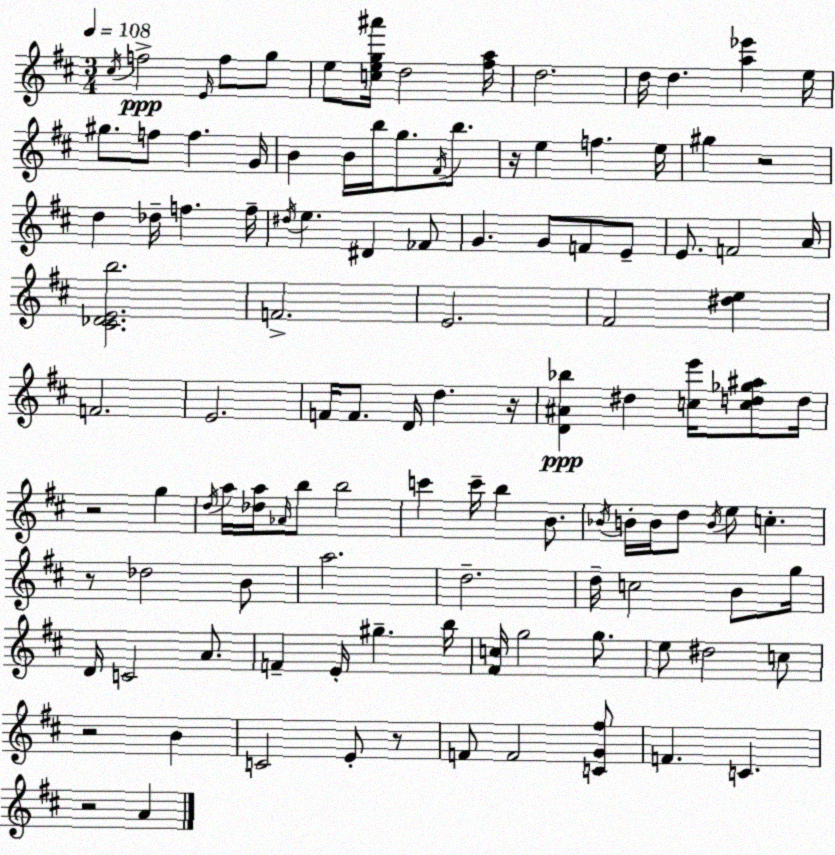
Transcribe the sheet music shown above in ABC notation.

X:1
T:
M:3/4
L:1/8
Q:1/4=108
K:D
{/c/2} !ppp!!accent!=f4 {E/2} =f g | e [=ceg^a']/2 d4 [f=a]/2 | d6 | d/2 d3 [a_e']2 =e/2 |
^g3/2 =f =f3 =G/2 | B2 B/2 b/2 g3/2 {/F/2} b3/2 | z/2 e2 =f3 e/2 | ^g2 z4 |
d2 !tenuto!_d/2 =f3 !tenuto!=f/2 | {/^d/2} e3 ^D2 _F | G3 G =F !tenuto!E | E3/2 =F4 A/2 |
[C_DEb]6 | !accent!=F6 | E6 | F4 [^de]2 |
=F6 | E6 | =F/2 =F3/2 D/2 d3 z/2 | !ppp![D^A_b]2 ^d2 [=ce']/2 [=c=d_g^a] =d/2 |
z4 g2 | {/d/2} a/2 [_da]/2 {_A/2} b b4 | =c'2 !tenuto!=c'/2 b2 B3/2 | {/_B/2} .=B/2 =B/2 d {/=B/2} e .=c3 |
z _d4 B | a6 | !tenuto!d6 | !tenuto!d/2 =c4 B g/2 |
D/2 =C4 A3/2 | !tenuto!=F2 .E/2 !tenuto!^g3 b/2 | [F=c]/2 g4 g3/2 | e ^d4 =c |
z4 B2 | =C4 .E z | =F =F4 [=CG^f] | =F3 =C3 |
z4 A2 |]